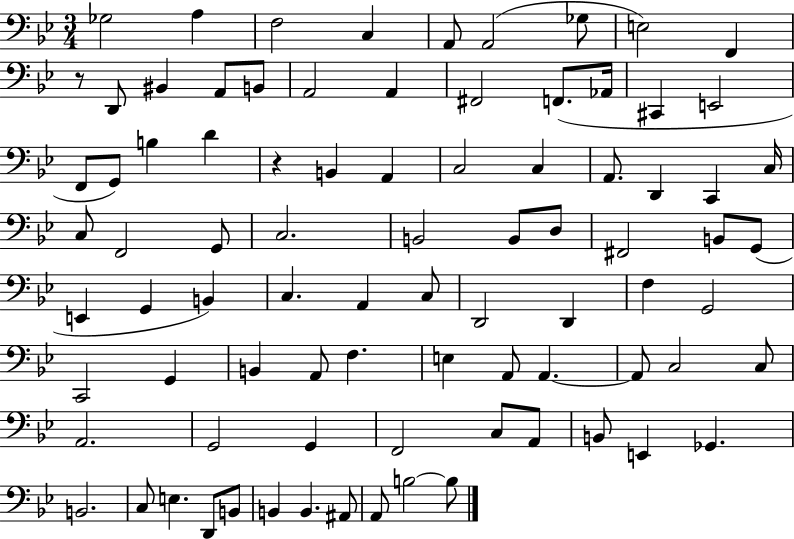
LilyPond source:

{
  \clef bass
  \numericTimeSignature
  \time 3/4
  \key bes \major
  ges2 a4 | f2 c4 | a,8 a,2( ges8 | e2) f,4 | \break r8 d,8 bis,4 a,8 b,8 | a,2 a,4 | fis,2 f,8.( aes,16 | cis,4 e,2 | \break f,8 g,8) b4 d'4 | r4 b,4 a,4 | c2 c4 | a,8. d,4 c,4 c16 | \break c8 f,2 g,8 | c2. | b,2 b,8 d8 | fis,2 b,8 g,8( | \break e,4 g,4 b,4) | c4. a,4 c8 | d,2 d,4 | f4 g,2 | \break c,2 g,4 | b,4 a,8 f4. | e4 a,8 a,4.~ | a,8 c2 c8 | \break a,2. | g,2 g,4 | f,2 c8 a,8 | b,8 e,4 ges,4. | \break b,2. | c8 e4. d,8 b,8 | b,4 b,4. ais,8 | a,8 b2~ b8 | \break \bar "|."
}